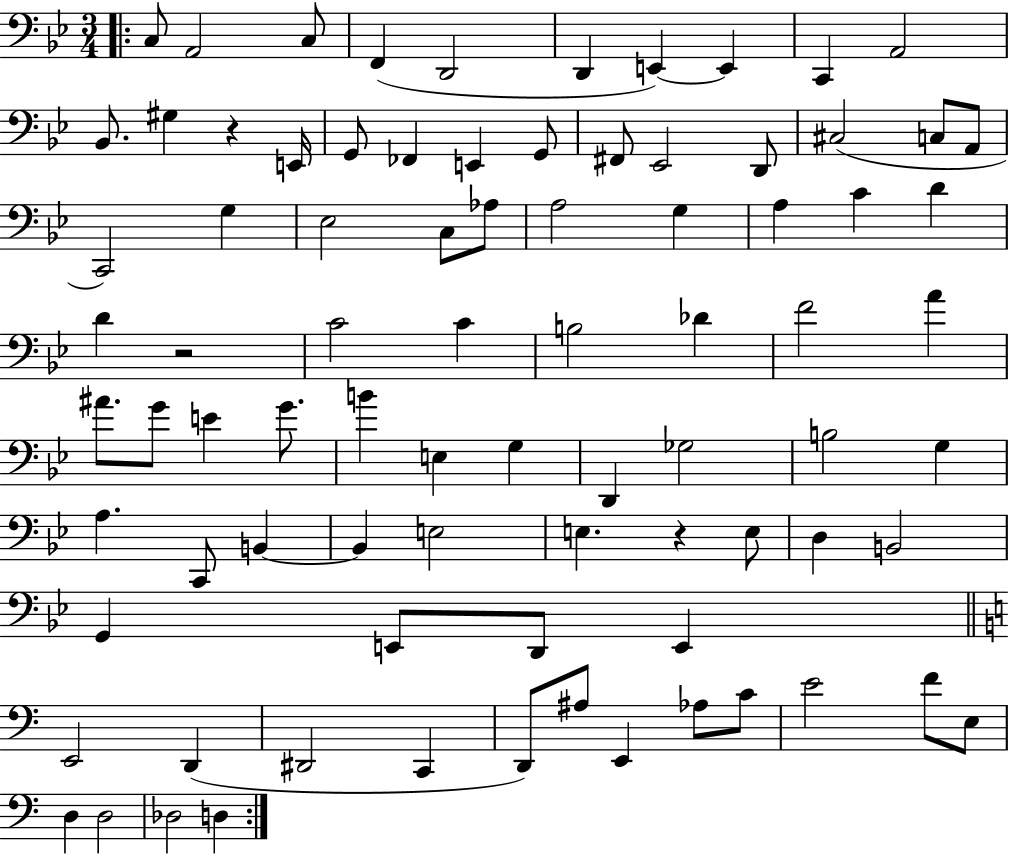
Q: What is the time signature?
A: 3/4